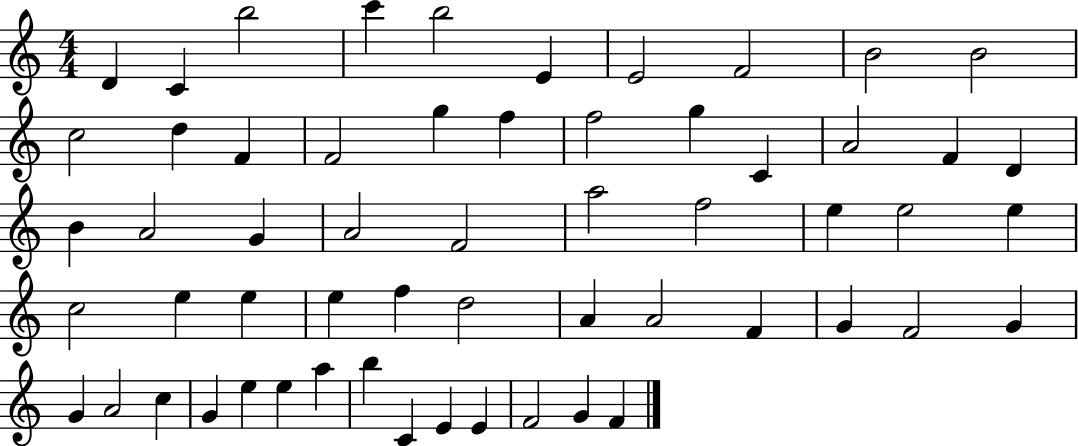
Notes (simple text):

D4/q C4/q B5/h C6/q B5/h E4/q E4/h F4/h B4/h B4/h C5/h D5/q F4/q F4/h G5/q F5/q F5/h G5/q C4/q A4/h F4/q D4/q B4/q A4/h G4/q A4/h F4/h A5/h F5/h E5/q E5/h E5/q C5/h E5/q E5/q E5/q F5/q D5/h A4/q A4/h F4/q G4/q F4/h G4/q G4/q A4/h C5/q G4/q E5/q E5/q A5/q B5/q C4/q E4/q E4/q F4/h G4/q F4/q